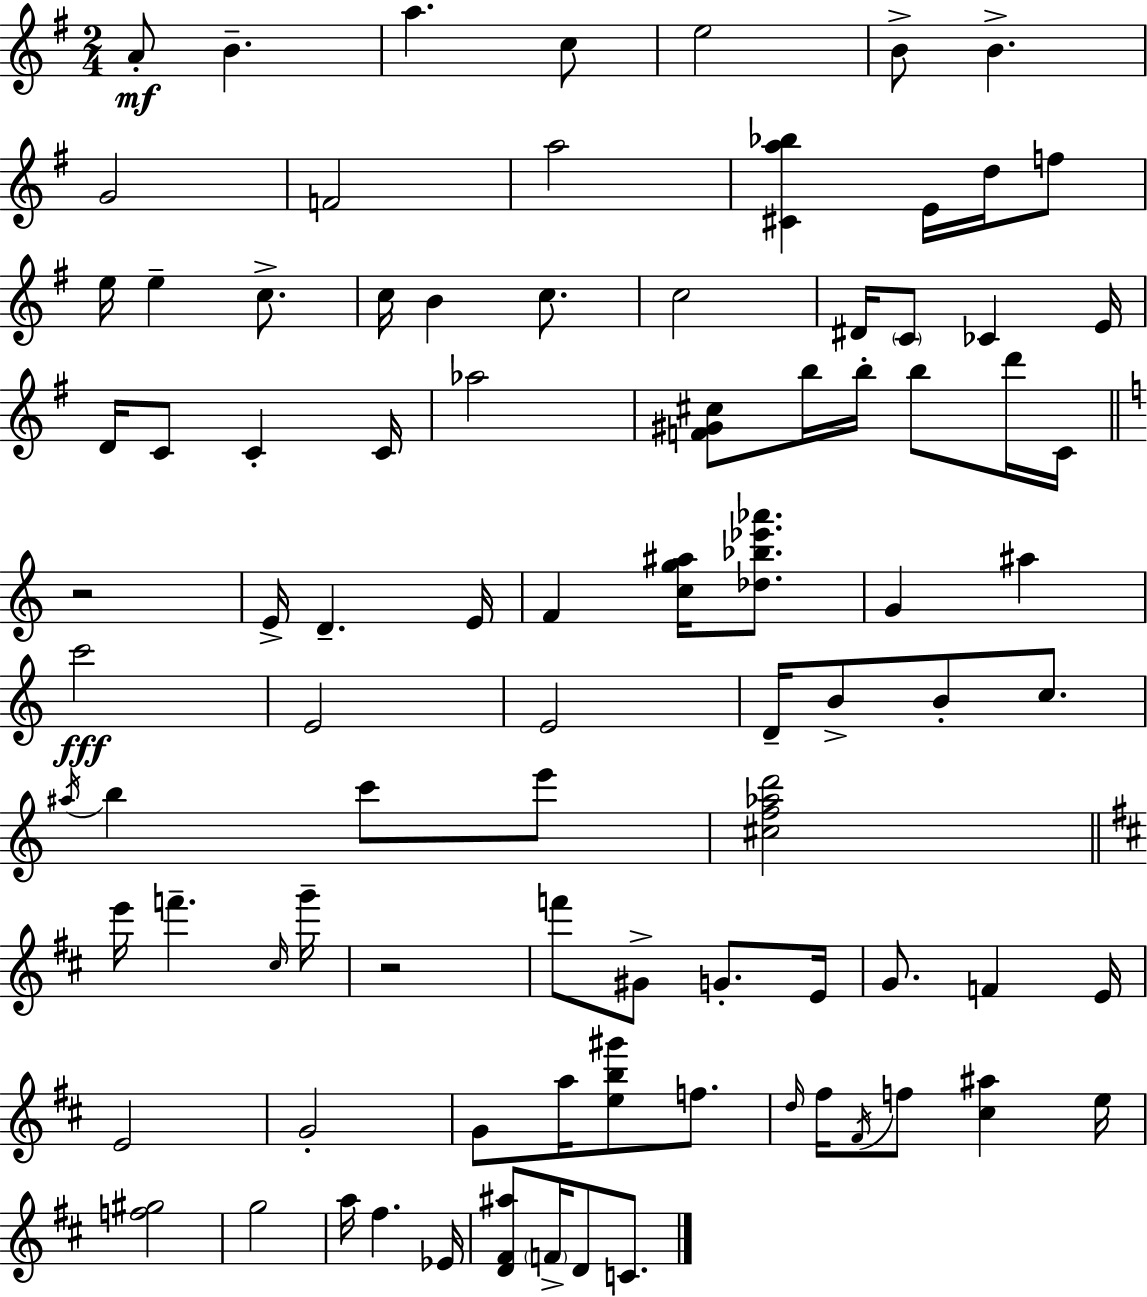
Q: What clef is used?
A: treble